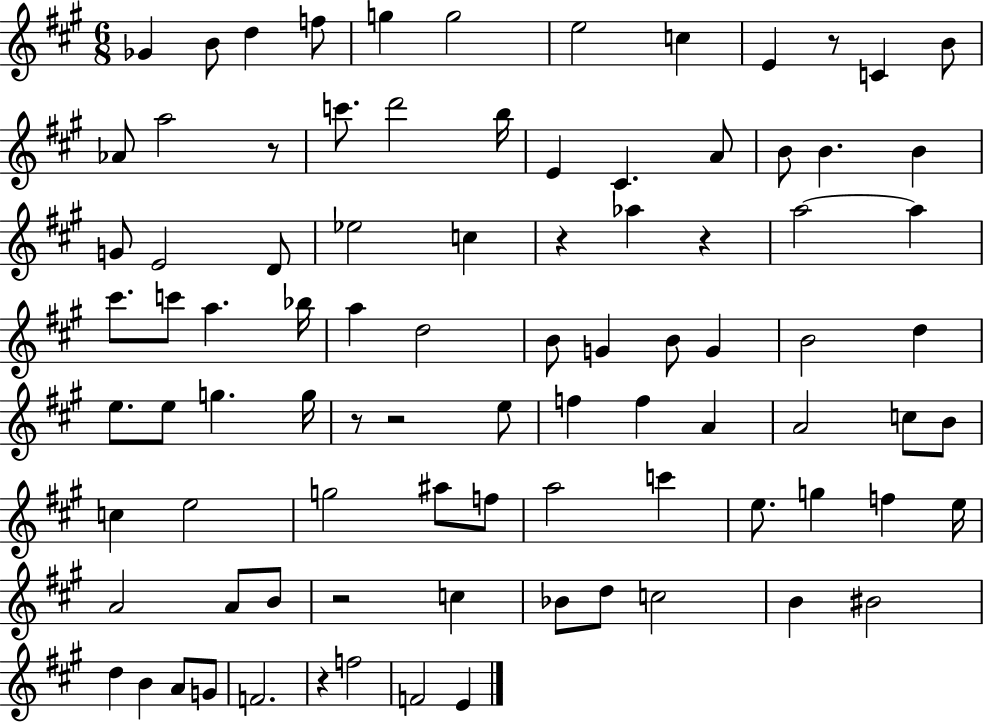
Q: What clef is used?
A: treble